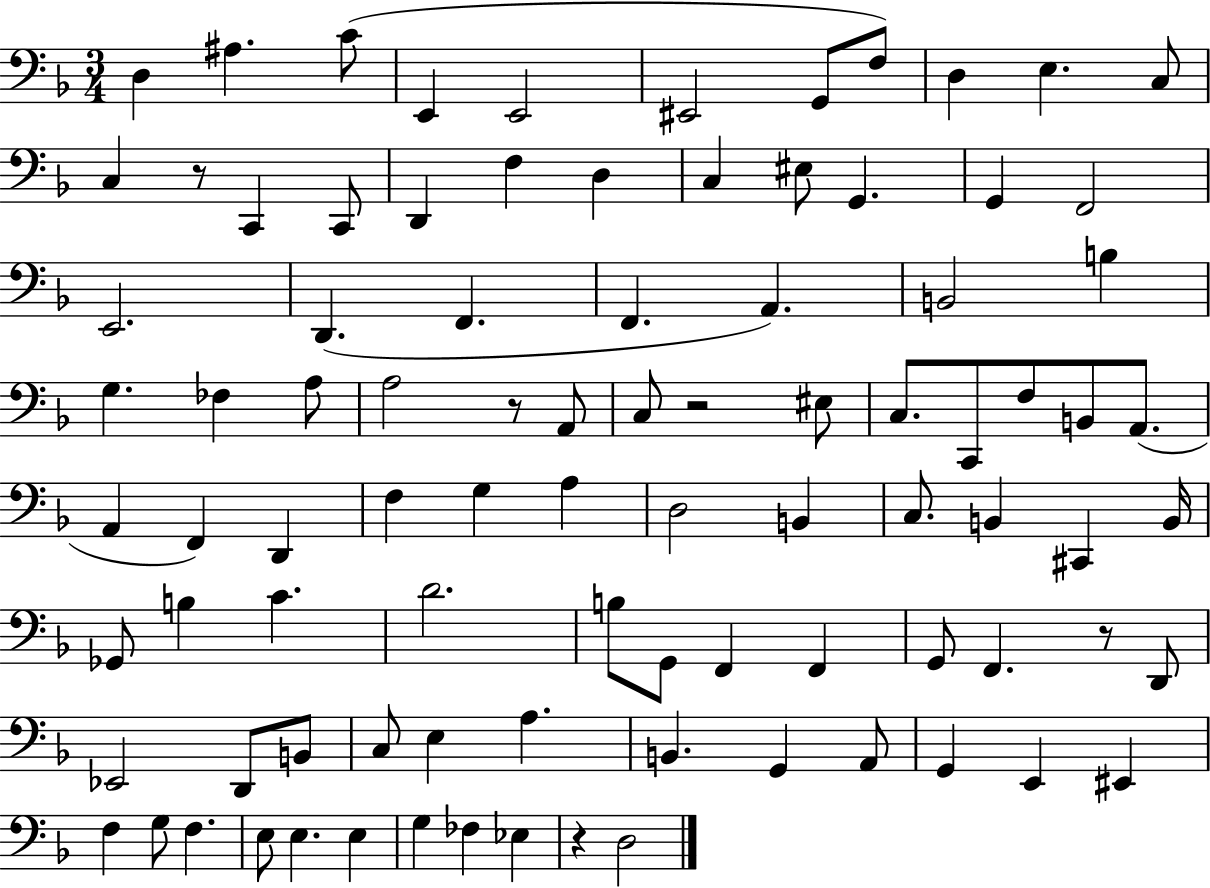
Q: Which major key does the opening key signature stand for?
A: F major